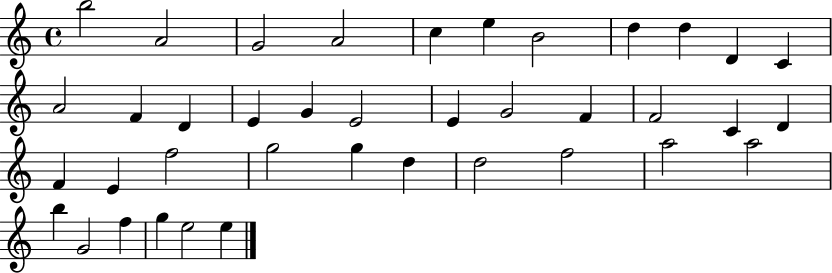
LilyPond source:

{
  \clef treble
  \time 4/4
  \defaultTimeSignature
  \key c \major
  b''2 a'2 | g'2 a'2 | c''4 e''4 b'2 | d''4 d''4 d'4 c'4 | \break a'2 f'4 d'4 | e'4 g'4 e'2 | e'4 g'2 f'4 | f'2 c'4 d'4 | \break f'4 e'4 f''2 | g''2 g''4 d''4 | d''2 f''2 | a''2 a''2 | \break b''4 g'2 f''4 | g''4 e''2 e''4 | \bar "|."
}